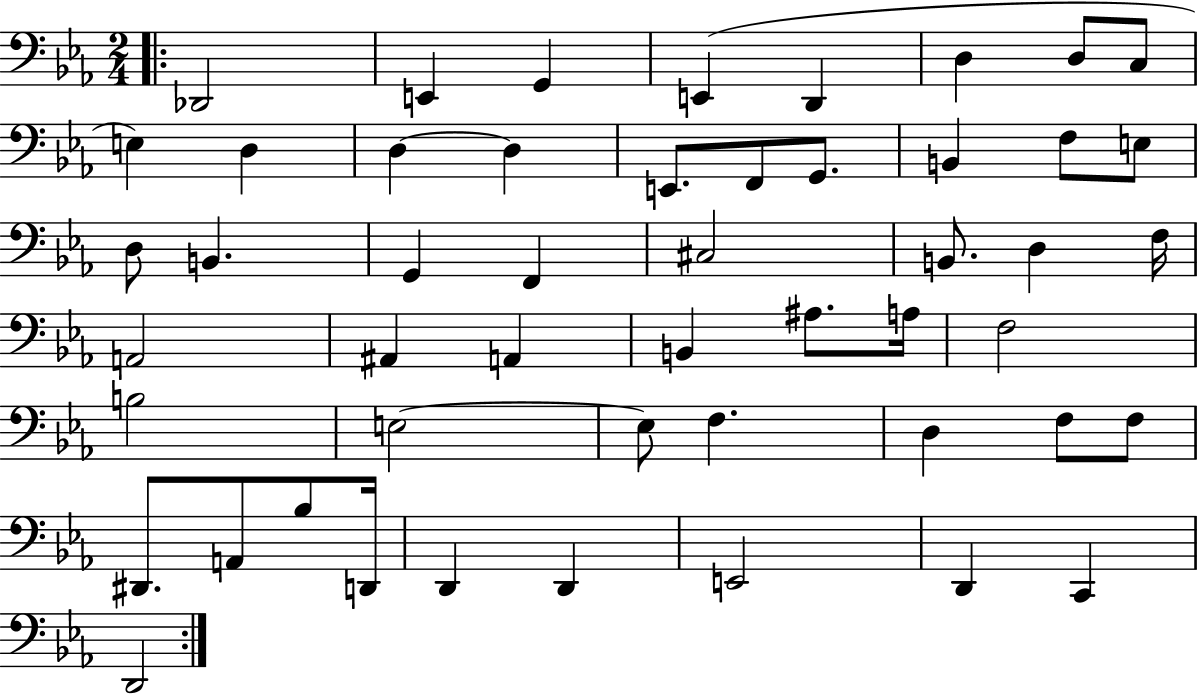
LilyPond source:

{
  \clef bass
  \numericTimeSignature
  \time 2/4
  \key ees \major
  \repeat volta 2 { \bar ".|:" des,2 | e,4 g,4 | e,4( d,4 | d4 d8 c8 | \break e4) d4 | d4~ d4 | e,8. f,8 g,8. | b,4 f8 e8 | \break d8 b,4. | g,4 f,4 | cis2 | b,8. d4 f16 | \break a,2 | ais,4 a,4 | b,4 ais8. a16 | f2 | \break b2 | e2~ | e8 f4. | d4 f8 f8 | \break dis,8. a,8 bes8 d,16 | d,4 d,4 | e,2 | d,4 c,4 | \break d,2 | }
}